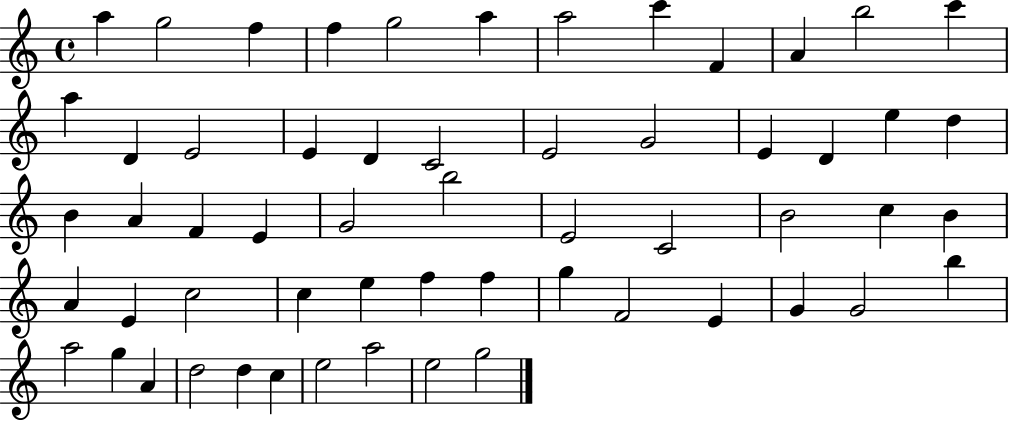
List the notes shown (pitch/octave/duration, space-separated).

A5/q G5/h F5/q F5/q G5/h A5/q A5/h C6/q F4/q A4/q B5/h C6/q A5/q D4/q E4/h E4/q D4/q C4/h E4/h G4/h E4/q D4/q E5/q D5/q B4/q A4/q F4/q E4/q G4/h B5/h E4/h C4/h B4/h C5/q B4/q A4/q E4/q C5/h C5/q E5/q F5/q F5/q G5/q F4/h E4/q G4/q G4/h B5/q A5/h G5/q A4/q D5/h D5/q C5/q E5/h A5/h E5/h G5/h